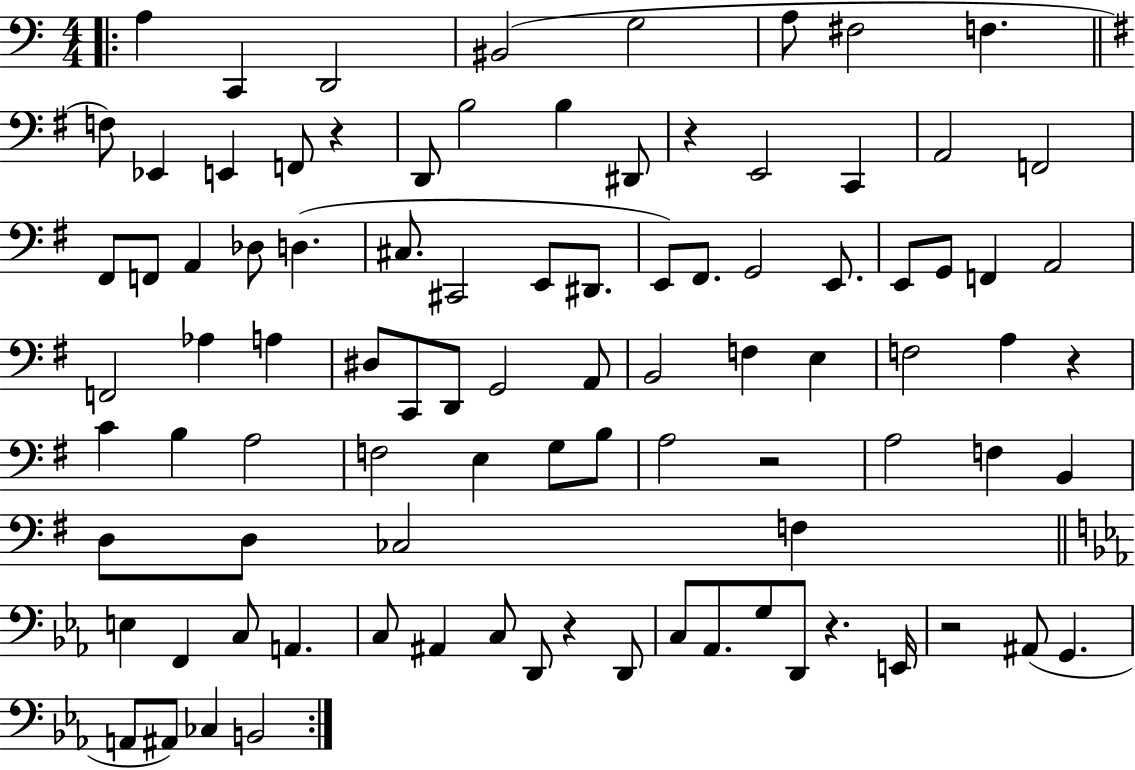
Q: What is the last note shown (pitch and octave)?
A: B2